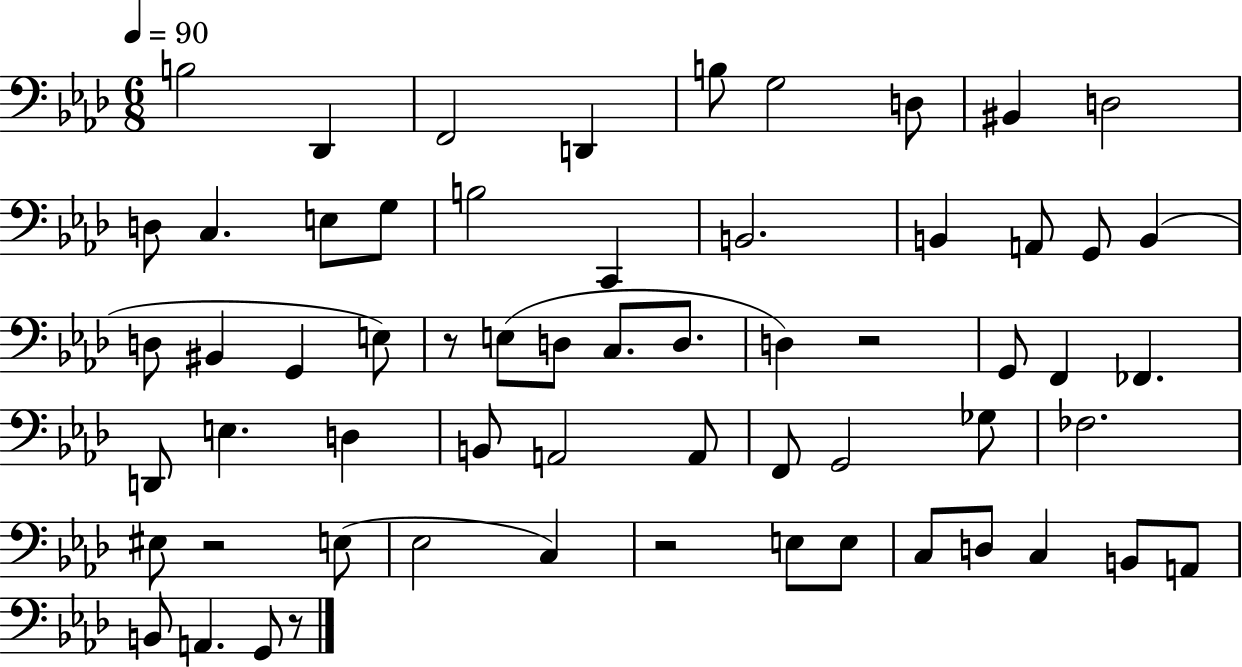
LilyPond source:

{
  \clef bass
  \numericTimeSignature
  \time 6/8
  \key aes \major
  \tempo 4 = 90
  b2 des,4 | f,2 d,4 | b8 g2 d8 | bis,4 d2 | \break d8 c4. e8 g8 | b2 c,4 | b,2. | b,4 a,8 g,8 b,4( | \break d8 bis,4 g,4 e8) | r8 e8( d8 c8. d8. | d4) r2 | g,8 f,4 fes,4. | \break d,8 e4. d4 | b,8 a,2 a,8 | f,8 g,2 ges8 | fes2. | \break eis8 r2 e8( | ees2 c4) | r2 e8 e8 | c8 d8 c4 b,8 a,8 | \break b,8 a,4. g,8 r8 | \bar "|."
}